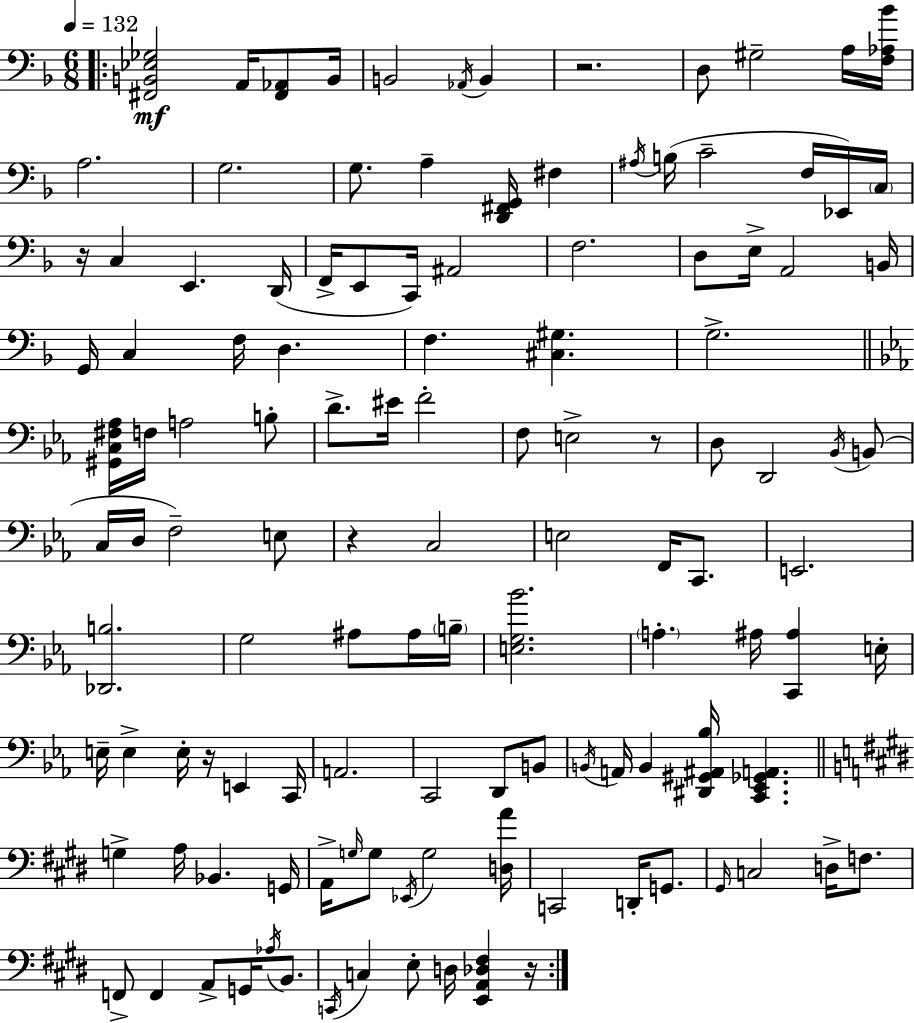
[F#2,B2,Eb3,Gb3]/h A2/s [F#2,Ab2]/e B2/s B2/h {Ab2/s} B2/q R/h. D3/e G#3/h A3/s [F3,Ab3,Bb4]/s A3/h. G3/h. G3/e. A3/q [D2,F#2,G2]/s F#3/q {A#3/s} B3/s C4/h F3/s Eb2/s C3/s R/s C3/q E2/q. D2/s F2/s E2/e C2/s A#2/h F3/h. D3/e E3/s A2/h B2/s G2/s C3/q F3/s D3/q. F3/q. [C#3,G#3]/q. G3/h. [G#2,C3,F#3,Ab3]/s F3/s A3/h B3/e D4/e. E#4/s F4/h F3/e E3/h R/e D3/e D2/h {Bb2/s} B2/e C3/s D3/s F3/h E3/e R/q C3/h E3/h F2/s C2/e. E2/h. [Db2,B3]/h. G3/h A#3/e A#3/s B3/s [E3,G3,Bb4]/h. A3/q. A#3/s [C2,A#3]/q E3/s E3/s E3/q E3/s R/s E2/q C2/s A2/h. C2/h D2/e B2/e {B2/s} A2/s B2/q [D#2,G#2,A#2,Bb3]/s [C2,Eb2,Gb2,A2]/q. G3/q A3/s Bb2/q. G2/s A2/s {G3/s} G3/e {Eb2/s} G3/h [D3,A4]/s C2/h D2/s G2/e. {G#2/s} C3/h D3/s F3/e. F2/e F2/q A2/e G2/s {Ab3/s} B2/e. {C2/s} C3/q E3/e D3/s [E2,A2,Db3,F#3]/q R/s